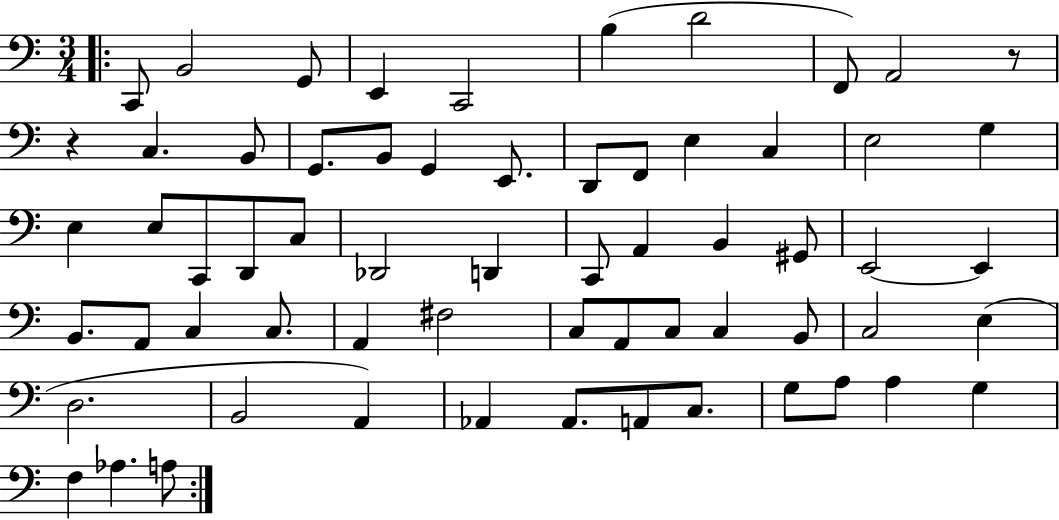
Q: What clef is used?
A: bass